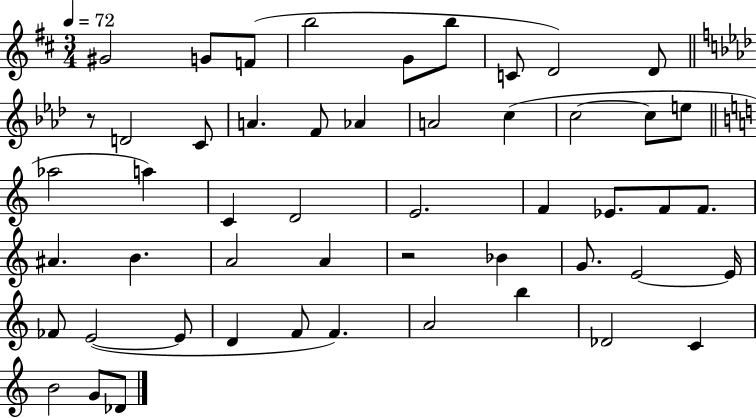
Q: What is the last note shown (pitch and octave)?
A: Db4